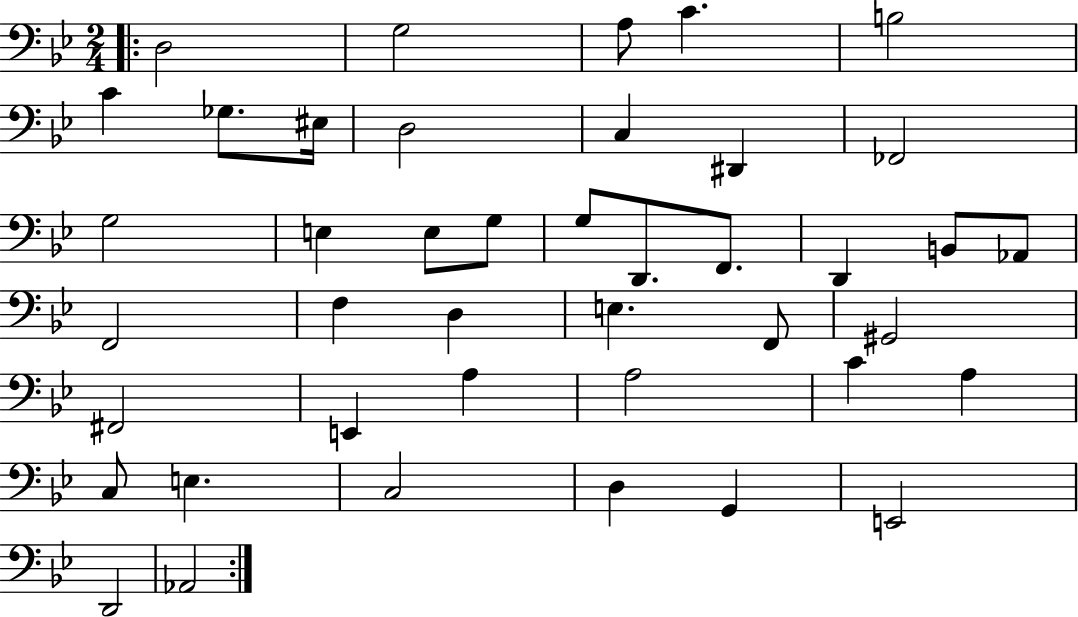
{
  \clef bass
  \numericTimeSignature
  \time 2/4
  \key bes \major
  \repeat volta 2 { \bar ".|:" d2 | g2 | a8 c'4. | b2 | \break c'4 ges8. eis16 | d2 | c4 dis,4 | fes,2 | \break g2 | e4 e8 g8 | g8 d,8. f,8. | d,4 b,8 aes,8 | \break f,2 | f4 d4 | e4. f,8 | gis,2 | \break fis,2 | e,4 a4 | a2 | c'4 a4 | \break c8 e4. | c2 | d4 g,4 | e,2 | \break d,2 | aes,2 | }
}